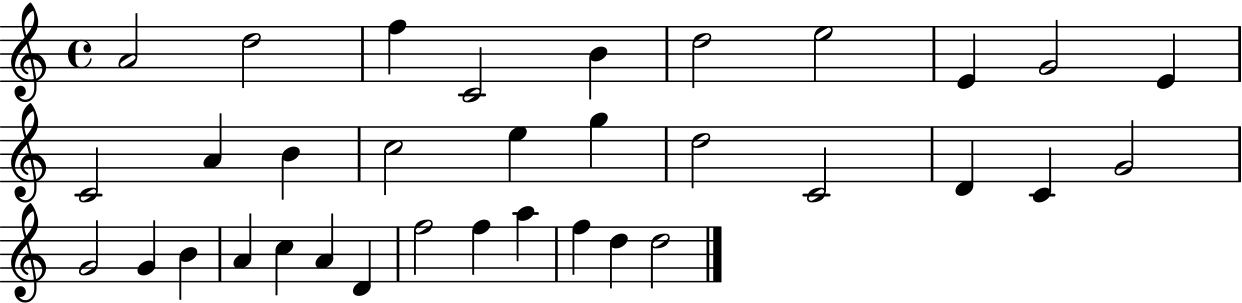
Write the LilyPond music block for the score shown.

{
  \clef treble
  \time 4/4
  \defaultTimeSignature
  \key c \major
  a'2 d''2 | f''4 c'2 b'4 | d''2 e''2 | e'4 g'2 e'4 | \break c'2 a'4 b'4 | c''2 e''4 g''4 | d''2 c'2 | d'4 c'4 g'2 | \break g'2 g'4 b'4 | a'4 c''4 a'4 d'4 | f''2 f''4 a''4 | f''4 d''4 d''2 | \break \bar "|."
}